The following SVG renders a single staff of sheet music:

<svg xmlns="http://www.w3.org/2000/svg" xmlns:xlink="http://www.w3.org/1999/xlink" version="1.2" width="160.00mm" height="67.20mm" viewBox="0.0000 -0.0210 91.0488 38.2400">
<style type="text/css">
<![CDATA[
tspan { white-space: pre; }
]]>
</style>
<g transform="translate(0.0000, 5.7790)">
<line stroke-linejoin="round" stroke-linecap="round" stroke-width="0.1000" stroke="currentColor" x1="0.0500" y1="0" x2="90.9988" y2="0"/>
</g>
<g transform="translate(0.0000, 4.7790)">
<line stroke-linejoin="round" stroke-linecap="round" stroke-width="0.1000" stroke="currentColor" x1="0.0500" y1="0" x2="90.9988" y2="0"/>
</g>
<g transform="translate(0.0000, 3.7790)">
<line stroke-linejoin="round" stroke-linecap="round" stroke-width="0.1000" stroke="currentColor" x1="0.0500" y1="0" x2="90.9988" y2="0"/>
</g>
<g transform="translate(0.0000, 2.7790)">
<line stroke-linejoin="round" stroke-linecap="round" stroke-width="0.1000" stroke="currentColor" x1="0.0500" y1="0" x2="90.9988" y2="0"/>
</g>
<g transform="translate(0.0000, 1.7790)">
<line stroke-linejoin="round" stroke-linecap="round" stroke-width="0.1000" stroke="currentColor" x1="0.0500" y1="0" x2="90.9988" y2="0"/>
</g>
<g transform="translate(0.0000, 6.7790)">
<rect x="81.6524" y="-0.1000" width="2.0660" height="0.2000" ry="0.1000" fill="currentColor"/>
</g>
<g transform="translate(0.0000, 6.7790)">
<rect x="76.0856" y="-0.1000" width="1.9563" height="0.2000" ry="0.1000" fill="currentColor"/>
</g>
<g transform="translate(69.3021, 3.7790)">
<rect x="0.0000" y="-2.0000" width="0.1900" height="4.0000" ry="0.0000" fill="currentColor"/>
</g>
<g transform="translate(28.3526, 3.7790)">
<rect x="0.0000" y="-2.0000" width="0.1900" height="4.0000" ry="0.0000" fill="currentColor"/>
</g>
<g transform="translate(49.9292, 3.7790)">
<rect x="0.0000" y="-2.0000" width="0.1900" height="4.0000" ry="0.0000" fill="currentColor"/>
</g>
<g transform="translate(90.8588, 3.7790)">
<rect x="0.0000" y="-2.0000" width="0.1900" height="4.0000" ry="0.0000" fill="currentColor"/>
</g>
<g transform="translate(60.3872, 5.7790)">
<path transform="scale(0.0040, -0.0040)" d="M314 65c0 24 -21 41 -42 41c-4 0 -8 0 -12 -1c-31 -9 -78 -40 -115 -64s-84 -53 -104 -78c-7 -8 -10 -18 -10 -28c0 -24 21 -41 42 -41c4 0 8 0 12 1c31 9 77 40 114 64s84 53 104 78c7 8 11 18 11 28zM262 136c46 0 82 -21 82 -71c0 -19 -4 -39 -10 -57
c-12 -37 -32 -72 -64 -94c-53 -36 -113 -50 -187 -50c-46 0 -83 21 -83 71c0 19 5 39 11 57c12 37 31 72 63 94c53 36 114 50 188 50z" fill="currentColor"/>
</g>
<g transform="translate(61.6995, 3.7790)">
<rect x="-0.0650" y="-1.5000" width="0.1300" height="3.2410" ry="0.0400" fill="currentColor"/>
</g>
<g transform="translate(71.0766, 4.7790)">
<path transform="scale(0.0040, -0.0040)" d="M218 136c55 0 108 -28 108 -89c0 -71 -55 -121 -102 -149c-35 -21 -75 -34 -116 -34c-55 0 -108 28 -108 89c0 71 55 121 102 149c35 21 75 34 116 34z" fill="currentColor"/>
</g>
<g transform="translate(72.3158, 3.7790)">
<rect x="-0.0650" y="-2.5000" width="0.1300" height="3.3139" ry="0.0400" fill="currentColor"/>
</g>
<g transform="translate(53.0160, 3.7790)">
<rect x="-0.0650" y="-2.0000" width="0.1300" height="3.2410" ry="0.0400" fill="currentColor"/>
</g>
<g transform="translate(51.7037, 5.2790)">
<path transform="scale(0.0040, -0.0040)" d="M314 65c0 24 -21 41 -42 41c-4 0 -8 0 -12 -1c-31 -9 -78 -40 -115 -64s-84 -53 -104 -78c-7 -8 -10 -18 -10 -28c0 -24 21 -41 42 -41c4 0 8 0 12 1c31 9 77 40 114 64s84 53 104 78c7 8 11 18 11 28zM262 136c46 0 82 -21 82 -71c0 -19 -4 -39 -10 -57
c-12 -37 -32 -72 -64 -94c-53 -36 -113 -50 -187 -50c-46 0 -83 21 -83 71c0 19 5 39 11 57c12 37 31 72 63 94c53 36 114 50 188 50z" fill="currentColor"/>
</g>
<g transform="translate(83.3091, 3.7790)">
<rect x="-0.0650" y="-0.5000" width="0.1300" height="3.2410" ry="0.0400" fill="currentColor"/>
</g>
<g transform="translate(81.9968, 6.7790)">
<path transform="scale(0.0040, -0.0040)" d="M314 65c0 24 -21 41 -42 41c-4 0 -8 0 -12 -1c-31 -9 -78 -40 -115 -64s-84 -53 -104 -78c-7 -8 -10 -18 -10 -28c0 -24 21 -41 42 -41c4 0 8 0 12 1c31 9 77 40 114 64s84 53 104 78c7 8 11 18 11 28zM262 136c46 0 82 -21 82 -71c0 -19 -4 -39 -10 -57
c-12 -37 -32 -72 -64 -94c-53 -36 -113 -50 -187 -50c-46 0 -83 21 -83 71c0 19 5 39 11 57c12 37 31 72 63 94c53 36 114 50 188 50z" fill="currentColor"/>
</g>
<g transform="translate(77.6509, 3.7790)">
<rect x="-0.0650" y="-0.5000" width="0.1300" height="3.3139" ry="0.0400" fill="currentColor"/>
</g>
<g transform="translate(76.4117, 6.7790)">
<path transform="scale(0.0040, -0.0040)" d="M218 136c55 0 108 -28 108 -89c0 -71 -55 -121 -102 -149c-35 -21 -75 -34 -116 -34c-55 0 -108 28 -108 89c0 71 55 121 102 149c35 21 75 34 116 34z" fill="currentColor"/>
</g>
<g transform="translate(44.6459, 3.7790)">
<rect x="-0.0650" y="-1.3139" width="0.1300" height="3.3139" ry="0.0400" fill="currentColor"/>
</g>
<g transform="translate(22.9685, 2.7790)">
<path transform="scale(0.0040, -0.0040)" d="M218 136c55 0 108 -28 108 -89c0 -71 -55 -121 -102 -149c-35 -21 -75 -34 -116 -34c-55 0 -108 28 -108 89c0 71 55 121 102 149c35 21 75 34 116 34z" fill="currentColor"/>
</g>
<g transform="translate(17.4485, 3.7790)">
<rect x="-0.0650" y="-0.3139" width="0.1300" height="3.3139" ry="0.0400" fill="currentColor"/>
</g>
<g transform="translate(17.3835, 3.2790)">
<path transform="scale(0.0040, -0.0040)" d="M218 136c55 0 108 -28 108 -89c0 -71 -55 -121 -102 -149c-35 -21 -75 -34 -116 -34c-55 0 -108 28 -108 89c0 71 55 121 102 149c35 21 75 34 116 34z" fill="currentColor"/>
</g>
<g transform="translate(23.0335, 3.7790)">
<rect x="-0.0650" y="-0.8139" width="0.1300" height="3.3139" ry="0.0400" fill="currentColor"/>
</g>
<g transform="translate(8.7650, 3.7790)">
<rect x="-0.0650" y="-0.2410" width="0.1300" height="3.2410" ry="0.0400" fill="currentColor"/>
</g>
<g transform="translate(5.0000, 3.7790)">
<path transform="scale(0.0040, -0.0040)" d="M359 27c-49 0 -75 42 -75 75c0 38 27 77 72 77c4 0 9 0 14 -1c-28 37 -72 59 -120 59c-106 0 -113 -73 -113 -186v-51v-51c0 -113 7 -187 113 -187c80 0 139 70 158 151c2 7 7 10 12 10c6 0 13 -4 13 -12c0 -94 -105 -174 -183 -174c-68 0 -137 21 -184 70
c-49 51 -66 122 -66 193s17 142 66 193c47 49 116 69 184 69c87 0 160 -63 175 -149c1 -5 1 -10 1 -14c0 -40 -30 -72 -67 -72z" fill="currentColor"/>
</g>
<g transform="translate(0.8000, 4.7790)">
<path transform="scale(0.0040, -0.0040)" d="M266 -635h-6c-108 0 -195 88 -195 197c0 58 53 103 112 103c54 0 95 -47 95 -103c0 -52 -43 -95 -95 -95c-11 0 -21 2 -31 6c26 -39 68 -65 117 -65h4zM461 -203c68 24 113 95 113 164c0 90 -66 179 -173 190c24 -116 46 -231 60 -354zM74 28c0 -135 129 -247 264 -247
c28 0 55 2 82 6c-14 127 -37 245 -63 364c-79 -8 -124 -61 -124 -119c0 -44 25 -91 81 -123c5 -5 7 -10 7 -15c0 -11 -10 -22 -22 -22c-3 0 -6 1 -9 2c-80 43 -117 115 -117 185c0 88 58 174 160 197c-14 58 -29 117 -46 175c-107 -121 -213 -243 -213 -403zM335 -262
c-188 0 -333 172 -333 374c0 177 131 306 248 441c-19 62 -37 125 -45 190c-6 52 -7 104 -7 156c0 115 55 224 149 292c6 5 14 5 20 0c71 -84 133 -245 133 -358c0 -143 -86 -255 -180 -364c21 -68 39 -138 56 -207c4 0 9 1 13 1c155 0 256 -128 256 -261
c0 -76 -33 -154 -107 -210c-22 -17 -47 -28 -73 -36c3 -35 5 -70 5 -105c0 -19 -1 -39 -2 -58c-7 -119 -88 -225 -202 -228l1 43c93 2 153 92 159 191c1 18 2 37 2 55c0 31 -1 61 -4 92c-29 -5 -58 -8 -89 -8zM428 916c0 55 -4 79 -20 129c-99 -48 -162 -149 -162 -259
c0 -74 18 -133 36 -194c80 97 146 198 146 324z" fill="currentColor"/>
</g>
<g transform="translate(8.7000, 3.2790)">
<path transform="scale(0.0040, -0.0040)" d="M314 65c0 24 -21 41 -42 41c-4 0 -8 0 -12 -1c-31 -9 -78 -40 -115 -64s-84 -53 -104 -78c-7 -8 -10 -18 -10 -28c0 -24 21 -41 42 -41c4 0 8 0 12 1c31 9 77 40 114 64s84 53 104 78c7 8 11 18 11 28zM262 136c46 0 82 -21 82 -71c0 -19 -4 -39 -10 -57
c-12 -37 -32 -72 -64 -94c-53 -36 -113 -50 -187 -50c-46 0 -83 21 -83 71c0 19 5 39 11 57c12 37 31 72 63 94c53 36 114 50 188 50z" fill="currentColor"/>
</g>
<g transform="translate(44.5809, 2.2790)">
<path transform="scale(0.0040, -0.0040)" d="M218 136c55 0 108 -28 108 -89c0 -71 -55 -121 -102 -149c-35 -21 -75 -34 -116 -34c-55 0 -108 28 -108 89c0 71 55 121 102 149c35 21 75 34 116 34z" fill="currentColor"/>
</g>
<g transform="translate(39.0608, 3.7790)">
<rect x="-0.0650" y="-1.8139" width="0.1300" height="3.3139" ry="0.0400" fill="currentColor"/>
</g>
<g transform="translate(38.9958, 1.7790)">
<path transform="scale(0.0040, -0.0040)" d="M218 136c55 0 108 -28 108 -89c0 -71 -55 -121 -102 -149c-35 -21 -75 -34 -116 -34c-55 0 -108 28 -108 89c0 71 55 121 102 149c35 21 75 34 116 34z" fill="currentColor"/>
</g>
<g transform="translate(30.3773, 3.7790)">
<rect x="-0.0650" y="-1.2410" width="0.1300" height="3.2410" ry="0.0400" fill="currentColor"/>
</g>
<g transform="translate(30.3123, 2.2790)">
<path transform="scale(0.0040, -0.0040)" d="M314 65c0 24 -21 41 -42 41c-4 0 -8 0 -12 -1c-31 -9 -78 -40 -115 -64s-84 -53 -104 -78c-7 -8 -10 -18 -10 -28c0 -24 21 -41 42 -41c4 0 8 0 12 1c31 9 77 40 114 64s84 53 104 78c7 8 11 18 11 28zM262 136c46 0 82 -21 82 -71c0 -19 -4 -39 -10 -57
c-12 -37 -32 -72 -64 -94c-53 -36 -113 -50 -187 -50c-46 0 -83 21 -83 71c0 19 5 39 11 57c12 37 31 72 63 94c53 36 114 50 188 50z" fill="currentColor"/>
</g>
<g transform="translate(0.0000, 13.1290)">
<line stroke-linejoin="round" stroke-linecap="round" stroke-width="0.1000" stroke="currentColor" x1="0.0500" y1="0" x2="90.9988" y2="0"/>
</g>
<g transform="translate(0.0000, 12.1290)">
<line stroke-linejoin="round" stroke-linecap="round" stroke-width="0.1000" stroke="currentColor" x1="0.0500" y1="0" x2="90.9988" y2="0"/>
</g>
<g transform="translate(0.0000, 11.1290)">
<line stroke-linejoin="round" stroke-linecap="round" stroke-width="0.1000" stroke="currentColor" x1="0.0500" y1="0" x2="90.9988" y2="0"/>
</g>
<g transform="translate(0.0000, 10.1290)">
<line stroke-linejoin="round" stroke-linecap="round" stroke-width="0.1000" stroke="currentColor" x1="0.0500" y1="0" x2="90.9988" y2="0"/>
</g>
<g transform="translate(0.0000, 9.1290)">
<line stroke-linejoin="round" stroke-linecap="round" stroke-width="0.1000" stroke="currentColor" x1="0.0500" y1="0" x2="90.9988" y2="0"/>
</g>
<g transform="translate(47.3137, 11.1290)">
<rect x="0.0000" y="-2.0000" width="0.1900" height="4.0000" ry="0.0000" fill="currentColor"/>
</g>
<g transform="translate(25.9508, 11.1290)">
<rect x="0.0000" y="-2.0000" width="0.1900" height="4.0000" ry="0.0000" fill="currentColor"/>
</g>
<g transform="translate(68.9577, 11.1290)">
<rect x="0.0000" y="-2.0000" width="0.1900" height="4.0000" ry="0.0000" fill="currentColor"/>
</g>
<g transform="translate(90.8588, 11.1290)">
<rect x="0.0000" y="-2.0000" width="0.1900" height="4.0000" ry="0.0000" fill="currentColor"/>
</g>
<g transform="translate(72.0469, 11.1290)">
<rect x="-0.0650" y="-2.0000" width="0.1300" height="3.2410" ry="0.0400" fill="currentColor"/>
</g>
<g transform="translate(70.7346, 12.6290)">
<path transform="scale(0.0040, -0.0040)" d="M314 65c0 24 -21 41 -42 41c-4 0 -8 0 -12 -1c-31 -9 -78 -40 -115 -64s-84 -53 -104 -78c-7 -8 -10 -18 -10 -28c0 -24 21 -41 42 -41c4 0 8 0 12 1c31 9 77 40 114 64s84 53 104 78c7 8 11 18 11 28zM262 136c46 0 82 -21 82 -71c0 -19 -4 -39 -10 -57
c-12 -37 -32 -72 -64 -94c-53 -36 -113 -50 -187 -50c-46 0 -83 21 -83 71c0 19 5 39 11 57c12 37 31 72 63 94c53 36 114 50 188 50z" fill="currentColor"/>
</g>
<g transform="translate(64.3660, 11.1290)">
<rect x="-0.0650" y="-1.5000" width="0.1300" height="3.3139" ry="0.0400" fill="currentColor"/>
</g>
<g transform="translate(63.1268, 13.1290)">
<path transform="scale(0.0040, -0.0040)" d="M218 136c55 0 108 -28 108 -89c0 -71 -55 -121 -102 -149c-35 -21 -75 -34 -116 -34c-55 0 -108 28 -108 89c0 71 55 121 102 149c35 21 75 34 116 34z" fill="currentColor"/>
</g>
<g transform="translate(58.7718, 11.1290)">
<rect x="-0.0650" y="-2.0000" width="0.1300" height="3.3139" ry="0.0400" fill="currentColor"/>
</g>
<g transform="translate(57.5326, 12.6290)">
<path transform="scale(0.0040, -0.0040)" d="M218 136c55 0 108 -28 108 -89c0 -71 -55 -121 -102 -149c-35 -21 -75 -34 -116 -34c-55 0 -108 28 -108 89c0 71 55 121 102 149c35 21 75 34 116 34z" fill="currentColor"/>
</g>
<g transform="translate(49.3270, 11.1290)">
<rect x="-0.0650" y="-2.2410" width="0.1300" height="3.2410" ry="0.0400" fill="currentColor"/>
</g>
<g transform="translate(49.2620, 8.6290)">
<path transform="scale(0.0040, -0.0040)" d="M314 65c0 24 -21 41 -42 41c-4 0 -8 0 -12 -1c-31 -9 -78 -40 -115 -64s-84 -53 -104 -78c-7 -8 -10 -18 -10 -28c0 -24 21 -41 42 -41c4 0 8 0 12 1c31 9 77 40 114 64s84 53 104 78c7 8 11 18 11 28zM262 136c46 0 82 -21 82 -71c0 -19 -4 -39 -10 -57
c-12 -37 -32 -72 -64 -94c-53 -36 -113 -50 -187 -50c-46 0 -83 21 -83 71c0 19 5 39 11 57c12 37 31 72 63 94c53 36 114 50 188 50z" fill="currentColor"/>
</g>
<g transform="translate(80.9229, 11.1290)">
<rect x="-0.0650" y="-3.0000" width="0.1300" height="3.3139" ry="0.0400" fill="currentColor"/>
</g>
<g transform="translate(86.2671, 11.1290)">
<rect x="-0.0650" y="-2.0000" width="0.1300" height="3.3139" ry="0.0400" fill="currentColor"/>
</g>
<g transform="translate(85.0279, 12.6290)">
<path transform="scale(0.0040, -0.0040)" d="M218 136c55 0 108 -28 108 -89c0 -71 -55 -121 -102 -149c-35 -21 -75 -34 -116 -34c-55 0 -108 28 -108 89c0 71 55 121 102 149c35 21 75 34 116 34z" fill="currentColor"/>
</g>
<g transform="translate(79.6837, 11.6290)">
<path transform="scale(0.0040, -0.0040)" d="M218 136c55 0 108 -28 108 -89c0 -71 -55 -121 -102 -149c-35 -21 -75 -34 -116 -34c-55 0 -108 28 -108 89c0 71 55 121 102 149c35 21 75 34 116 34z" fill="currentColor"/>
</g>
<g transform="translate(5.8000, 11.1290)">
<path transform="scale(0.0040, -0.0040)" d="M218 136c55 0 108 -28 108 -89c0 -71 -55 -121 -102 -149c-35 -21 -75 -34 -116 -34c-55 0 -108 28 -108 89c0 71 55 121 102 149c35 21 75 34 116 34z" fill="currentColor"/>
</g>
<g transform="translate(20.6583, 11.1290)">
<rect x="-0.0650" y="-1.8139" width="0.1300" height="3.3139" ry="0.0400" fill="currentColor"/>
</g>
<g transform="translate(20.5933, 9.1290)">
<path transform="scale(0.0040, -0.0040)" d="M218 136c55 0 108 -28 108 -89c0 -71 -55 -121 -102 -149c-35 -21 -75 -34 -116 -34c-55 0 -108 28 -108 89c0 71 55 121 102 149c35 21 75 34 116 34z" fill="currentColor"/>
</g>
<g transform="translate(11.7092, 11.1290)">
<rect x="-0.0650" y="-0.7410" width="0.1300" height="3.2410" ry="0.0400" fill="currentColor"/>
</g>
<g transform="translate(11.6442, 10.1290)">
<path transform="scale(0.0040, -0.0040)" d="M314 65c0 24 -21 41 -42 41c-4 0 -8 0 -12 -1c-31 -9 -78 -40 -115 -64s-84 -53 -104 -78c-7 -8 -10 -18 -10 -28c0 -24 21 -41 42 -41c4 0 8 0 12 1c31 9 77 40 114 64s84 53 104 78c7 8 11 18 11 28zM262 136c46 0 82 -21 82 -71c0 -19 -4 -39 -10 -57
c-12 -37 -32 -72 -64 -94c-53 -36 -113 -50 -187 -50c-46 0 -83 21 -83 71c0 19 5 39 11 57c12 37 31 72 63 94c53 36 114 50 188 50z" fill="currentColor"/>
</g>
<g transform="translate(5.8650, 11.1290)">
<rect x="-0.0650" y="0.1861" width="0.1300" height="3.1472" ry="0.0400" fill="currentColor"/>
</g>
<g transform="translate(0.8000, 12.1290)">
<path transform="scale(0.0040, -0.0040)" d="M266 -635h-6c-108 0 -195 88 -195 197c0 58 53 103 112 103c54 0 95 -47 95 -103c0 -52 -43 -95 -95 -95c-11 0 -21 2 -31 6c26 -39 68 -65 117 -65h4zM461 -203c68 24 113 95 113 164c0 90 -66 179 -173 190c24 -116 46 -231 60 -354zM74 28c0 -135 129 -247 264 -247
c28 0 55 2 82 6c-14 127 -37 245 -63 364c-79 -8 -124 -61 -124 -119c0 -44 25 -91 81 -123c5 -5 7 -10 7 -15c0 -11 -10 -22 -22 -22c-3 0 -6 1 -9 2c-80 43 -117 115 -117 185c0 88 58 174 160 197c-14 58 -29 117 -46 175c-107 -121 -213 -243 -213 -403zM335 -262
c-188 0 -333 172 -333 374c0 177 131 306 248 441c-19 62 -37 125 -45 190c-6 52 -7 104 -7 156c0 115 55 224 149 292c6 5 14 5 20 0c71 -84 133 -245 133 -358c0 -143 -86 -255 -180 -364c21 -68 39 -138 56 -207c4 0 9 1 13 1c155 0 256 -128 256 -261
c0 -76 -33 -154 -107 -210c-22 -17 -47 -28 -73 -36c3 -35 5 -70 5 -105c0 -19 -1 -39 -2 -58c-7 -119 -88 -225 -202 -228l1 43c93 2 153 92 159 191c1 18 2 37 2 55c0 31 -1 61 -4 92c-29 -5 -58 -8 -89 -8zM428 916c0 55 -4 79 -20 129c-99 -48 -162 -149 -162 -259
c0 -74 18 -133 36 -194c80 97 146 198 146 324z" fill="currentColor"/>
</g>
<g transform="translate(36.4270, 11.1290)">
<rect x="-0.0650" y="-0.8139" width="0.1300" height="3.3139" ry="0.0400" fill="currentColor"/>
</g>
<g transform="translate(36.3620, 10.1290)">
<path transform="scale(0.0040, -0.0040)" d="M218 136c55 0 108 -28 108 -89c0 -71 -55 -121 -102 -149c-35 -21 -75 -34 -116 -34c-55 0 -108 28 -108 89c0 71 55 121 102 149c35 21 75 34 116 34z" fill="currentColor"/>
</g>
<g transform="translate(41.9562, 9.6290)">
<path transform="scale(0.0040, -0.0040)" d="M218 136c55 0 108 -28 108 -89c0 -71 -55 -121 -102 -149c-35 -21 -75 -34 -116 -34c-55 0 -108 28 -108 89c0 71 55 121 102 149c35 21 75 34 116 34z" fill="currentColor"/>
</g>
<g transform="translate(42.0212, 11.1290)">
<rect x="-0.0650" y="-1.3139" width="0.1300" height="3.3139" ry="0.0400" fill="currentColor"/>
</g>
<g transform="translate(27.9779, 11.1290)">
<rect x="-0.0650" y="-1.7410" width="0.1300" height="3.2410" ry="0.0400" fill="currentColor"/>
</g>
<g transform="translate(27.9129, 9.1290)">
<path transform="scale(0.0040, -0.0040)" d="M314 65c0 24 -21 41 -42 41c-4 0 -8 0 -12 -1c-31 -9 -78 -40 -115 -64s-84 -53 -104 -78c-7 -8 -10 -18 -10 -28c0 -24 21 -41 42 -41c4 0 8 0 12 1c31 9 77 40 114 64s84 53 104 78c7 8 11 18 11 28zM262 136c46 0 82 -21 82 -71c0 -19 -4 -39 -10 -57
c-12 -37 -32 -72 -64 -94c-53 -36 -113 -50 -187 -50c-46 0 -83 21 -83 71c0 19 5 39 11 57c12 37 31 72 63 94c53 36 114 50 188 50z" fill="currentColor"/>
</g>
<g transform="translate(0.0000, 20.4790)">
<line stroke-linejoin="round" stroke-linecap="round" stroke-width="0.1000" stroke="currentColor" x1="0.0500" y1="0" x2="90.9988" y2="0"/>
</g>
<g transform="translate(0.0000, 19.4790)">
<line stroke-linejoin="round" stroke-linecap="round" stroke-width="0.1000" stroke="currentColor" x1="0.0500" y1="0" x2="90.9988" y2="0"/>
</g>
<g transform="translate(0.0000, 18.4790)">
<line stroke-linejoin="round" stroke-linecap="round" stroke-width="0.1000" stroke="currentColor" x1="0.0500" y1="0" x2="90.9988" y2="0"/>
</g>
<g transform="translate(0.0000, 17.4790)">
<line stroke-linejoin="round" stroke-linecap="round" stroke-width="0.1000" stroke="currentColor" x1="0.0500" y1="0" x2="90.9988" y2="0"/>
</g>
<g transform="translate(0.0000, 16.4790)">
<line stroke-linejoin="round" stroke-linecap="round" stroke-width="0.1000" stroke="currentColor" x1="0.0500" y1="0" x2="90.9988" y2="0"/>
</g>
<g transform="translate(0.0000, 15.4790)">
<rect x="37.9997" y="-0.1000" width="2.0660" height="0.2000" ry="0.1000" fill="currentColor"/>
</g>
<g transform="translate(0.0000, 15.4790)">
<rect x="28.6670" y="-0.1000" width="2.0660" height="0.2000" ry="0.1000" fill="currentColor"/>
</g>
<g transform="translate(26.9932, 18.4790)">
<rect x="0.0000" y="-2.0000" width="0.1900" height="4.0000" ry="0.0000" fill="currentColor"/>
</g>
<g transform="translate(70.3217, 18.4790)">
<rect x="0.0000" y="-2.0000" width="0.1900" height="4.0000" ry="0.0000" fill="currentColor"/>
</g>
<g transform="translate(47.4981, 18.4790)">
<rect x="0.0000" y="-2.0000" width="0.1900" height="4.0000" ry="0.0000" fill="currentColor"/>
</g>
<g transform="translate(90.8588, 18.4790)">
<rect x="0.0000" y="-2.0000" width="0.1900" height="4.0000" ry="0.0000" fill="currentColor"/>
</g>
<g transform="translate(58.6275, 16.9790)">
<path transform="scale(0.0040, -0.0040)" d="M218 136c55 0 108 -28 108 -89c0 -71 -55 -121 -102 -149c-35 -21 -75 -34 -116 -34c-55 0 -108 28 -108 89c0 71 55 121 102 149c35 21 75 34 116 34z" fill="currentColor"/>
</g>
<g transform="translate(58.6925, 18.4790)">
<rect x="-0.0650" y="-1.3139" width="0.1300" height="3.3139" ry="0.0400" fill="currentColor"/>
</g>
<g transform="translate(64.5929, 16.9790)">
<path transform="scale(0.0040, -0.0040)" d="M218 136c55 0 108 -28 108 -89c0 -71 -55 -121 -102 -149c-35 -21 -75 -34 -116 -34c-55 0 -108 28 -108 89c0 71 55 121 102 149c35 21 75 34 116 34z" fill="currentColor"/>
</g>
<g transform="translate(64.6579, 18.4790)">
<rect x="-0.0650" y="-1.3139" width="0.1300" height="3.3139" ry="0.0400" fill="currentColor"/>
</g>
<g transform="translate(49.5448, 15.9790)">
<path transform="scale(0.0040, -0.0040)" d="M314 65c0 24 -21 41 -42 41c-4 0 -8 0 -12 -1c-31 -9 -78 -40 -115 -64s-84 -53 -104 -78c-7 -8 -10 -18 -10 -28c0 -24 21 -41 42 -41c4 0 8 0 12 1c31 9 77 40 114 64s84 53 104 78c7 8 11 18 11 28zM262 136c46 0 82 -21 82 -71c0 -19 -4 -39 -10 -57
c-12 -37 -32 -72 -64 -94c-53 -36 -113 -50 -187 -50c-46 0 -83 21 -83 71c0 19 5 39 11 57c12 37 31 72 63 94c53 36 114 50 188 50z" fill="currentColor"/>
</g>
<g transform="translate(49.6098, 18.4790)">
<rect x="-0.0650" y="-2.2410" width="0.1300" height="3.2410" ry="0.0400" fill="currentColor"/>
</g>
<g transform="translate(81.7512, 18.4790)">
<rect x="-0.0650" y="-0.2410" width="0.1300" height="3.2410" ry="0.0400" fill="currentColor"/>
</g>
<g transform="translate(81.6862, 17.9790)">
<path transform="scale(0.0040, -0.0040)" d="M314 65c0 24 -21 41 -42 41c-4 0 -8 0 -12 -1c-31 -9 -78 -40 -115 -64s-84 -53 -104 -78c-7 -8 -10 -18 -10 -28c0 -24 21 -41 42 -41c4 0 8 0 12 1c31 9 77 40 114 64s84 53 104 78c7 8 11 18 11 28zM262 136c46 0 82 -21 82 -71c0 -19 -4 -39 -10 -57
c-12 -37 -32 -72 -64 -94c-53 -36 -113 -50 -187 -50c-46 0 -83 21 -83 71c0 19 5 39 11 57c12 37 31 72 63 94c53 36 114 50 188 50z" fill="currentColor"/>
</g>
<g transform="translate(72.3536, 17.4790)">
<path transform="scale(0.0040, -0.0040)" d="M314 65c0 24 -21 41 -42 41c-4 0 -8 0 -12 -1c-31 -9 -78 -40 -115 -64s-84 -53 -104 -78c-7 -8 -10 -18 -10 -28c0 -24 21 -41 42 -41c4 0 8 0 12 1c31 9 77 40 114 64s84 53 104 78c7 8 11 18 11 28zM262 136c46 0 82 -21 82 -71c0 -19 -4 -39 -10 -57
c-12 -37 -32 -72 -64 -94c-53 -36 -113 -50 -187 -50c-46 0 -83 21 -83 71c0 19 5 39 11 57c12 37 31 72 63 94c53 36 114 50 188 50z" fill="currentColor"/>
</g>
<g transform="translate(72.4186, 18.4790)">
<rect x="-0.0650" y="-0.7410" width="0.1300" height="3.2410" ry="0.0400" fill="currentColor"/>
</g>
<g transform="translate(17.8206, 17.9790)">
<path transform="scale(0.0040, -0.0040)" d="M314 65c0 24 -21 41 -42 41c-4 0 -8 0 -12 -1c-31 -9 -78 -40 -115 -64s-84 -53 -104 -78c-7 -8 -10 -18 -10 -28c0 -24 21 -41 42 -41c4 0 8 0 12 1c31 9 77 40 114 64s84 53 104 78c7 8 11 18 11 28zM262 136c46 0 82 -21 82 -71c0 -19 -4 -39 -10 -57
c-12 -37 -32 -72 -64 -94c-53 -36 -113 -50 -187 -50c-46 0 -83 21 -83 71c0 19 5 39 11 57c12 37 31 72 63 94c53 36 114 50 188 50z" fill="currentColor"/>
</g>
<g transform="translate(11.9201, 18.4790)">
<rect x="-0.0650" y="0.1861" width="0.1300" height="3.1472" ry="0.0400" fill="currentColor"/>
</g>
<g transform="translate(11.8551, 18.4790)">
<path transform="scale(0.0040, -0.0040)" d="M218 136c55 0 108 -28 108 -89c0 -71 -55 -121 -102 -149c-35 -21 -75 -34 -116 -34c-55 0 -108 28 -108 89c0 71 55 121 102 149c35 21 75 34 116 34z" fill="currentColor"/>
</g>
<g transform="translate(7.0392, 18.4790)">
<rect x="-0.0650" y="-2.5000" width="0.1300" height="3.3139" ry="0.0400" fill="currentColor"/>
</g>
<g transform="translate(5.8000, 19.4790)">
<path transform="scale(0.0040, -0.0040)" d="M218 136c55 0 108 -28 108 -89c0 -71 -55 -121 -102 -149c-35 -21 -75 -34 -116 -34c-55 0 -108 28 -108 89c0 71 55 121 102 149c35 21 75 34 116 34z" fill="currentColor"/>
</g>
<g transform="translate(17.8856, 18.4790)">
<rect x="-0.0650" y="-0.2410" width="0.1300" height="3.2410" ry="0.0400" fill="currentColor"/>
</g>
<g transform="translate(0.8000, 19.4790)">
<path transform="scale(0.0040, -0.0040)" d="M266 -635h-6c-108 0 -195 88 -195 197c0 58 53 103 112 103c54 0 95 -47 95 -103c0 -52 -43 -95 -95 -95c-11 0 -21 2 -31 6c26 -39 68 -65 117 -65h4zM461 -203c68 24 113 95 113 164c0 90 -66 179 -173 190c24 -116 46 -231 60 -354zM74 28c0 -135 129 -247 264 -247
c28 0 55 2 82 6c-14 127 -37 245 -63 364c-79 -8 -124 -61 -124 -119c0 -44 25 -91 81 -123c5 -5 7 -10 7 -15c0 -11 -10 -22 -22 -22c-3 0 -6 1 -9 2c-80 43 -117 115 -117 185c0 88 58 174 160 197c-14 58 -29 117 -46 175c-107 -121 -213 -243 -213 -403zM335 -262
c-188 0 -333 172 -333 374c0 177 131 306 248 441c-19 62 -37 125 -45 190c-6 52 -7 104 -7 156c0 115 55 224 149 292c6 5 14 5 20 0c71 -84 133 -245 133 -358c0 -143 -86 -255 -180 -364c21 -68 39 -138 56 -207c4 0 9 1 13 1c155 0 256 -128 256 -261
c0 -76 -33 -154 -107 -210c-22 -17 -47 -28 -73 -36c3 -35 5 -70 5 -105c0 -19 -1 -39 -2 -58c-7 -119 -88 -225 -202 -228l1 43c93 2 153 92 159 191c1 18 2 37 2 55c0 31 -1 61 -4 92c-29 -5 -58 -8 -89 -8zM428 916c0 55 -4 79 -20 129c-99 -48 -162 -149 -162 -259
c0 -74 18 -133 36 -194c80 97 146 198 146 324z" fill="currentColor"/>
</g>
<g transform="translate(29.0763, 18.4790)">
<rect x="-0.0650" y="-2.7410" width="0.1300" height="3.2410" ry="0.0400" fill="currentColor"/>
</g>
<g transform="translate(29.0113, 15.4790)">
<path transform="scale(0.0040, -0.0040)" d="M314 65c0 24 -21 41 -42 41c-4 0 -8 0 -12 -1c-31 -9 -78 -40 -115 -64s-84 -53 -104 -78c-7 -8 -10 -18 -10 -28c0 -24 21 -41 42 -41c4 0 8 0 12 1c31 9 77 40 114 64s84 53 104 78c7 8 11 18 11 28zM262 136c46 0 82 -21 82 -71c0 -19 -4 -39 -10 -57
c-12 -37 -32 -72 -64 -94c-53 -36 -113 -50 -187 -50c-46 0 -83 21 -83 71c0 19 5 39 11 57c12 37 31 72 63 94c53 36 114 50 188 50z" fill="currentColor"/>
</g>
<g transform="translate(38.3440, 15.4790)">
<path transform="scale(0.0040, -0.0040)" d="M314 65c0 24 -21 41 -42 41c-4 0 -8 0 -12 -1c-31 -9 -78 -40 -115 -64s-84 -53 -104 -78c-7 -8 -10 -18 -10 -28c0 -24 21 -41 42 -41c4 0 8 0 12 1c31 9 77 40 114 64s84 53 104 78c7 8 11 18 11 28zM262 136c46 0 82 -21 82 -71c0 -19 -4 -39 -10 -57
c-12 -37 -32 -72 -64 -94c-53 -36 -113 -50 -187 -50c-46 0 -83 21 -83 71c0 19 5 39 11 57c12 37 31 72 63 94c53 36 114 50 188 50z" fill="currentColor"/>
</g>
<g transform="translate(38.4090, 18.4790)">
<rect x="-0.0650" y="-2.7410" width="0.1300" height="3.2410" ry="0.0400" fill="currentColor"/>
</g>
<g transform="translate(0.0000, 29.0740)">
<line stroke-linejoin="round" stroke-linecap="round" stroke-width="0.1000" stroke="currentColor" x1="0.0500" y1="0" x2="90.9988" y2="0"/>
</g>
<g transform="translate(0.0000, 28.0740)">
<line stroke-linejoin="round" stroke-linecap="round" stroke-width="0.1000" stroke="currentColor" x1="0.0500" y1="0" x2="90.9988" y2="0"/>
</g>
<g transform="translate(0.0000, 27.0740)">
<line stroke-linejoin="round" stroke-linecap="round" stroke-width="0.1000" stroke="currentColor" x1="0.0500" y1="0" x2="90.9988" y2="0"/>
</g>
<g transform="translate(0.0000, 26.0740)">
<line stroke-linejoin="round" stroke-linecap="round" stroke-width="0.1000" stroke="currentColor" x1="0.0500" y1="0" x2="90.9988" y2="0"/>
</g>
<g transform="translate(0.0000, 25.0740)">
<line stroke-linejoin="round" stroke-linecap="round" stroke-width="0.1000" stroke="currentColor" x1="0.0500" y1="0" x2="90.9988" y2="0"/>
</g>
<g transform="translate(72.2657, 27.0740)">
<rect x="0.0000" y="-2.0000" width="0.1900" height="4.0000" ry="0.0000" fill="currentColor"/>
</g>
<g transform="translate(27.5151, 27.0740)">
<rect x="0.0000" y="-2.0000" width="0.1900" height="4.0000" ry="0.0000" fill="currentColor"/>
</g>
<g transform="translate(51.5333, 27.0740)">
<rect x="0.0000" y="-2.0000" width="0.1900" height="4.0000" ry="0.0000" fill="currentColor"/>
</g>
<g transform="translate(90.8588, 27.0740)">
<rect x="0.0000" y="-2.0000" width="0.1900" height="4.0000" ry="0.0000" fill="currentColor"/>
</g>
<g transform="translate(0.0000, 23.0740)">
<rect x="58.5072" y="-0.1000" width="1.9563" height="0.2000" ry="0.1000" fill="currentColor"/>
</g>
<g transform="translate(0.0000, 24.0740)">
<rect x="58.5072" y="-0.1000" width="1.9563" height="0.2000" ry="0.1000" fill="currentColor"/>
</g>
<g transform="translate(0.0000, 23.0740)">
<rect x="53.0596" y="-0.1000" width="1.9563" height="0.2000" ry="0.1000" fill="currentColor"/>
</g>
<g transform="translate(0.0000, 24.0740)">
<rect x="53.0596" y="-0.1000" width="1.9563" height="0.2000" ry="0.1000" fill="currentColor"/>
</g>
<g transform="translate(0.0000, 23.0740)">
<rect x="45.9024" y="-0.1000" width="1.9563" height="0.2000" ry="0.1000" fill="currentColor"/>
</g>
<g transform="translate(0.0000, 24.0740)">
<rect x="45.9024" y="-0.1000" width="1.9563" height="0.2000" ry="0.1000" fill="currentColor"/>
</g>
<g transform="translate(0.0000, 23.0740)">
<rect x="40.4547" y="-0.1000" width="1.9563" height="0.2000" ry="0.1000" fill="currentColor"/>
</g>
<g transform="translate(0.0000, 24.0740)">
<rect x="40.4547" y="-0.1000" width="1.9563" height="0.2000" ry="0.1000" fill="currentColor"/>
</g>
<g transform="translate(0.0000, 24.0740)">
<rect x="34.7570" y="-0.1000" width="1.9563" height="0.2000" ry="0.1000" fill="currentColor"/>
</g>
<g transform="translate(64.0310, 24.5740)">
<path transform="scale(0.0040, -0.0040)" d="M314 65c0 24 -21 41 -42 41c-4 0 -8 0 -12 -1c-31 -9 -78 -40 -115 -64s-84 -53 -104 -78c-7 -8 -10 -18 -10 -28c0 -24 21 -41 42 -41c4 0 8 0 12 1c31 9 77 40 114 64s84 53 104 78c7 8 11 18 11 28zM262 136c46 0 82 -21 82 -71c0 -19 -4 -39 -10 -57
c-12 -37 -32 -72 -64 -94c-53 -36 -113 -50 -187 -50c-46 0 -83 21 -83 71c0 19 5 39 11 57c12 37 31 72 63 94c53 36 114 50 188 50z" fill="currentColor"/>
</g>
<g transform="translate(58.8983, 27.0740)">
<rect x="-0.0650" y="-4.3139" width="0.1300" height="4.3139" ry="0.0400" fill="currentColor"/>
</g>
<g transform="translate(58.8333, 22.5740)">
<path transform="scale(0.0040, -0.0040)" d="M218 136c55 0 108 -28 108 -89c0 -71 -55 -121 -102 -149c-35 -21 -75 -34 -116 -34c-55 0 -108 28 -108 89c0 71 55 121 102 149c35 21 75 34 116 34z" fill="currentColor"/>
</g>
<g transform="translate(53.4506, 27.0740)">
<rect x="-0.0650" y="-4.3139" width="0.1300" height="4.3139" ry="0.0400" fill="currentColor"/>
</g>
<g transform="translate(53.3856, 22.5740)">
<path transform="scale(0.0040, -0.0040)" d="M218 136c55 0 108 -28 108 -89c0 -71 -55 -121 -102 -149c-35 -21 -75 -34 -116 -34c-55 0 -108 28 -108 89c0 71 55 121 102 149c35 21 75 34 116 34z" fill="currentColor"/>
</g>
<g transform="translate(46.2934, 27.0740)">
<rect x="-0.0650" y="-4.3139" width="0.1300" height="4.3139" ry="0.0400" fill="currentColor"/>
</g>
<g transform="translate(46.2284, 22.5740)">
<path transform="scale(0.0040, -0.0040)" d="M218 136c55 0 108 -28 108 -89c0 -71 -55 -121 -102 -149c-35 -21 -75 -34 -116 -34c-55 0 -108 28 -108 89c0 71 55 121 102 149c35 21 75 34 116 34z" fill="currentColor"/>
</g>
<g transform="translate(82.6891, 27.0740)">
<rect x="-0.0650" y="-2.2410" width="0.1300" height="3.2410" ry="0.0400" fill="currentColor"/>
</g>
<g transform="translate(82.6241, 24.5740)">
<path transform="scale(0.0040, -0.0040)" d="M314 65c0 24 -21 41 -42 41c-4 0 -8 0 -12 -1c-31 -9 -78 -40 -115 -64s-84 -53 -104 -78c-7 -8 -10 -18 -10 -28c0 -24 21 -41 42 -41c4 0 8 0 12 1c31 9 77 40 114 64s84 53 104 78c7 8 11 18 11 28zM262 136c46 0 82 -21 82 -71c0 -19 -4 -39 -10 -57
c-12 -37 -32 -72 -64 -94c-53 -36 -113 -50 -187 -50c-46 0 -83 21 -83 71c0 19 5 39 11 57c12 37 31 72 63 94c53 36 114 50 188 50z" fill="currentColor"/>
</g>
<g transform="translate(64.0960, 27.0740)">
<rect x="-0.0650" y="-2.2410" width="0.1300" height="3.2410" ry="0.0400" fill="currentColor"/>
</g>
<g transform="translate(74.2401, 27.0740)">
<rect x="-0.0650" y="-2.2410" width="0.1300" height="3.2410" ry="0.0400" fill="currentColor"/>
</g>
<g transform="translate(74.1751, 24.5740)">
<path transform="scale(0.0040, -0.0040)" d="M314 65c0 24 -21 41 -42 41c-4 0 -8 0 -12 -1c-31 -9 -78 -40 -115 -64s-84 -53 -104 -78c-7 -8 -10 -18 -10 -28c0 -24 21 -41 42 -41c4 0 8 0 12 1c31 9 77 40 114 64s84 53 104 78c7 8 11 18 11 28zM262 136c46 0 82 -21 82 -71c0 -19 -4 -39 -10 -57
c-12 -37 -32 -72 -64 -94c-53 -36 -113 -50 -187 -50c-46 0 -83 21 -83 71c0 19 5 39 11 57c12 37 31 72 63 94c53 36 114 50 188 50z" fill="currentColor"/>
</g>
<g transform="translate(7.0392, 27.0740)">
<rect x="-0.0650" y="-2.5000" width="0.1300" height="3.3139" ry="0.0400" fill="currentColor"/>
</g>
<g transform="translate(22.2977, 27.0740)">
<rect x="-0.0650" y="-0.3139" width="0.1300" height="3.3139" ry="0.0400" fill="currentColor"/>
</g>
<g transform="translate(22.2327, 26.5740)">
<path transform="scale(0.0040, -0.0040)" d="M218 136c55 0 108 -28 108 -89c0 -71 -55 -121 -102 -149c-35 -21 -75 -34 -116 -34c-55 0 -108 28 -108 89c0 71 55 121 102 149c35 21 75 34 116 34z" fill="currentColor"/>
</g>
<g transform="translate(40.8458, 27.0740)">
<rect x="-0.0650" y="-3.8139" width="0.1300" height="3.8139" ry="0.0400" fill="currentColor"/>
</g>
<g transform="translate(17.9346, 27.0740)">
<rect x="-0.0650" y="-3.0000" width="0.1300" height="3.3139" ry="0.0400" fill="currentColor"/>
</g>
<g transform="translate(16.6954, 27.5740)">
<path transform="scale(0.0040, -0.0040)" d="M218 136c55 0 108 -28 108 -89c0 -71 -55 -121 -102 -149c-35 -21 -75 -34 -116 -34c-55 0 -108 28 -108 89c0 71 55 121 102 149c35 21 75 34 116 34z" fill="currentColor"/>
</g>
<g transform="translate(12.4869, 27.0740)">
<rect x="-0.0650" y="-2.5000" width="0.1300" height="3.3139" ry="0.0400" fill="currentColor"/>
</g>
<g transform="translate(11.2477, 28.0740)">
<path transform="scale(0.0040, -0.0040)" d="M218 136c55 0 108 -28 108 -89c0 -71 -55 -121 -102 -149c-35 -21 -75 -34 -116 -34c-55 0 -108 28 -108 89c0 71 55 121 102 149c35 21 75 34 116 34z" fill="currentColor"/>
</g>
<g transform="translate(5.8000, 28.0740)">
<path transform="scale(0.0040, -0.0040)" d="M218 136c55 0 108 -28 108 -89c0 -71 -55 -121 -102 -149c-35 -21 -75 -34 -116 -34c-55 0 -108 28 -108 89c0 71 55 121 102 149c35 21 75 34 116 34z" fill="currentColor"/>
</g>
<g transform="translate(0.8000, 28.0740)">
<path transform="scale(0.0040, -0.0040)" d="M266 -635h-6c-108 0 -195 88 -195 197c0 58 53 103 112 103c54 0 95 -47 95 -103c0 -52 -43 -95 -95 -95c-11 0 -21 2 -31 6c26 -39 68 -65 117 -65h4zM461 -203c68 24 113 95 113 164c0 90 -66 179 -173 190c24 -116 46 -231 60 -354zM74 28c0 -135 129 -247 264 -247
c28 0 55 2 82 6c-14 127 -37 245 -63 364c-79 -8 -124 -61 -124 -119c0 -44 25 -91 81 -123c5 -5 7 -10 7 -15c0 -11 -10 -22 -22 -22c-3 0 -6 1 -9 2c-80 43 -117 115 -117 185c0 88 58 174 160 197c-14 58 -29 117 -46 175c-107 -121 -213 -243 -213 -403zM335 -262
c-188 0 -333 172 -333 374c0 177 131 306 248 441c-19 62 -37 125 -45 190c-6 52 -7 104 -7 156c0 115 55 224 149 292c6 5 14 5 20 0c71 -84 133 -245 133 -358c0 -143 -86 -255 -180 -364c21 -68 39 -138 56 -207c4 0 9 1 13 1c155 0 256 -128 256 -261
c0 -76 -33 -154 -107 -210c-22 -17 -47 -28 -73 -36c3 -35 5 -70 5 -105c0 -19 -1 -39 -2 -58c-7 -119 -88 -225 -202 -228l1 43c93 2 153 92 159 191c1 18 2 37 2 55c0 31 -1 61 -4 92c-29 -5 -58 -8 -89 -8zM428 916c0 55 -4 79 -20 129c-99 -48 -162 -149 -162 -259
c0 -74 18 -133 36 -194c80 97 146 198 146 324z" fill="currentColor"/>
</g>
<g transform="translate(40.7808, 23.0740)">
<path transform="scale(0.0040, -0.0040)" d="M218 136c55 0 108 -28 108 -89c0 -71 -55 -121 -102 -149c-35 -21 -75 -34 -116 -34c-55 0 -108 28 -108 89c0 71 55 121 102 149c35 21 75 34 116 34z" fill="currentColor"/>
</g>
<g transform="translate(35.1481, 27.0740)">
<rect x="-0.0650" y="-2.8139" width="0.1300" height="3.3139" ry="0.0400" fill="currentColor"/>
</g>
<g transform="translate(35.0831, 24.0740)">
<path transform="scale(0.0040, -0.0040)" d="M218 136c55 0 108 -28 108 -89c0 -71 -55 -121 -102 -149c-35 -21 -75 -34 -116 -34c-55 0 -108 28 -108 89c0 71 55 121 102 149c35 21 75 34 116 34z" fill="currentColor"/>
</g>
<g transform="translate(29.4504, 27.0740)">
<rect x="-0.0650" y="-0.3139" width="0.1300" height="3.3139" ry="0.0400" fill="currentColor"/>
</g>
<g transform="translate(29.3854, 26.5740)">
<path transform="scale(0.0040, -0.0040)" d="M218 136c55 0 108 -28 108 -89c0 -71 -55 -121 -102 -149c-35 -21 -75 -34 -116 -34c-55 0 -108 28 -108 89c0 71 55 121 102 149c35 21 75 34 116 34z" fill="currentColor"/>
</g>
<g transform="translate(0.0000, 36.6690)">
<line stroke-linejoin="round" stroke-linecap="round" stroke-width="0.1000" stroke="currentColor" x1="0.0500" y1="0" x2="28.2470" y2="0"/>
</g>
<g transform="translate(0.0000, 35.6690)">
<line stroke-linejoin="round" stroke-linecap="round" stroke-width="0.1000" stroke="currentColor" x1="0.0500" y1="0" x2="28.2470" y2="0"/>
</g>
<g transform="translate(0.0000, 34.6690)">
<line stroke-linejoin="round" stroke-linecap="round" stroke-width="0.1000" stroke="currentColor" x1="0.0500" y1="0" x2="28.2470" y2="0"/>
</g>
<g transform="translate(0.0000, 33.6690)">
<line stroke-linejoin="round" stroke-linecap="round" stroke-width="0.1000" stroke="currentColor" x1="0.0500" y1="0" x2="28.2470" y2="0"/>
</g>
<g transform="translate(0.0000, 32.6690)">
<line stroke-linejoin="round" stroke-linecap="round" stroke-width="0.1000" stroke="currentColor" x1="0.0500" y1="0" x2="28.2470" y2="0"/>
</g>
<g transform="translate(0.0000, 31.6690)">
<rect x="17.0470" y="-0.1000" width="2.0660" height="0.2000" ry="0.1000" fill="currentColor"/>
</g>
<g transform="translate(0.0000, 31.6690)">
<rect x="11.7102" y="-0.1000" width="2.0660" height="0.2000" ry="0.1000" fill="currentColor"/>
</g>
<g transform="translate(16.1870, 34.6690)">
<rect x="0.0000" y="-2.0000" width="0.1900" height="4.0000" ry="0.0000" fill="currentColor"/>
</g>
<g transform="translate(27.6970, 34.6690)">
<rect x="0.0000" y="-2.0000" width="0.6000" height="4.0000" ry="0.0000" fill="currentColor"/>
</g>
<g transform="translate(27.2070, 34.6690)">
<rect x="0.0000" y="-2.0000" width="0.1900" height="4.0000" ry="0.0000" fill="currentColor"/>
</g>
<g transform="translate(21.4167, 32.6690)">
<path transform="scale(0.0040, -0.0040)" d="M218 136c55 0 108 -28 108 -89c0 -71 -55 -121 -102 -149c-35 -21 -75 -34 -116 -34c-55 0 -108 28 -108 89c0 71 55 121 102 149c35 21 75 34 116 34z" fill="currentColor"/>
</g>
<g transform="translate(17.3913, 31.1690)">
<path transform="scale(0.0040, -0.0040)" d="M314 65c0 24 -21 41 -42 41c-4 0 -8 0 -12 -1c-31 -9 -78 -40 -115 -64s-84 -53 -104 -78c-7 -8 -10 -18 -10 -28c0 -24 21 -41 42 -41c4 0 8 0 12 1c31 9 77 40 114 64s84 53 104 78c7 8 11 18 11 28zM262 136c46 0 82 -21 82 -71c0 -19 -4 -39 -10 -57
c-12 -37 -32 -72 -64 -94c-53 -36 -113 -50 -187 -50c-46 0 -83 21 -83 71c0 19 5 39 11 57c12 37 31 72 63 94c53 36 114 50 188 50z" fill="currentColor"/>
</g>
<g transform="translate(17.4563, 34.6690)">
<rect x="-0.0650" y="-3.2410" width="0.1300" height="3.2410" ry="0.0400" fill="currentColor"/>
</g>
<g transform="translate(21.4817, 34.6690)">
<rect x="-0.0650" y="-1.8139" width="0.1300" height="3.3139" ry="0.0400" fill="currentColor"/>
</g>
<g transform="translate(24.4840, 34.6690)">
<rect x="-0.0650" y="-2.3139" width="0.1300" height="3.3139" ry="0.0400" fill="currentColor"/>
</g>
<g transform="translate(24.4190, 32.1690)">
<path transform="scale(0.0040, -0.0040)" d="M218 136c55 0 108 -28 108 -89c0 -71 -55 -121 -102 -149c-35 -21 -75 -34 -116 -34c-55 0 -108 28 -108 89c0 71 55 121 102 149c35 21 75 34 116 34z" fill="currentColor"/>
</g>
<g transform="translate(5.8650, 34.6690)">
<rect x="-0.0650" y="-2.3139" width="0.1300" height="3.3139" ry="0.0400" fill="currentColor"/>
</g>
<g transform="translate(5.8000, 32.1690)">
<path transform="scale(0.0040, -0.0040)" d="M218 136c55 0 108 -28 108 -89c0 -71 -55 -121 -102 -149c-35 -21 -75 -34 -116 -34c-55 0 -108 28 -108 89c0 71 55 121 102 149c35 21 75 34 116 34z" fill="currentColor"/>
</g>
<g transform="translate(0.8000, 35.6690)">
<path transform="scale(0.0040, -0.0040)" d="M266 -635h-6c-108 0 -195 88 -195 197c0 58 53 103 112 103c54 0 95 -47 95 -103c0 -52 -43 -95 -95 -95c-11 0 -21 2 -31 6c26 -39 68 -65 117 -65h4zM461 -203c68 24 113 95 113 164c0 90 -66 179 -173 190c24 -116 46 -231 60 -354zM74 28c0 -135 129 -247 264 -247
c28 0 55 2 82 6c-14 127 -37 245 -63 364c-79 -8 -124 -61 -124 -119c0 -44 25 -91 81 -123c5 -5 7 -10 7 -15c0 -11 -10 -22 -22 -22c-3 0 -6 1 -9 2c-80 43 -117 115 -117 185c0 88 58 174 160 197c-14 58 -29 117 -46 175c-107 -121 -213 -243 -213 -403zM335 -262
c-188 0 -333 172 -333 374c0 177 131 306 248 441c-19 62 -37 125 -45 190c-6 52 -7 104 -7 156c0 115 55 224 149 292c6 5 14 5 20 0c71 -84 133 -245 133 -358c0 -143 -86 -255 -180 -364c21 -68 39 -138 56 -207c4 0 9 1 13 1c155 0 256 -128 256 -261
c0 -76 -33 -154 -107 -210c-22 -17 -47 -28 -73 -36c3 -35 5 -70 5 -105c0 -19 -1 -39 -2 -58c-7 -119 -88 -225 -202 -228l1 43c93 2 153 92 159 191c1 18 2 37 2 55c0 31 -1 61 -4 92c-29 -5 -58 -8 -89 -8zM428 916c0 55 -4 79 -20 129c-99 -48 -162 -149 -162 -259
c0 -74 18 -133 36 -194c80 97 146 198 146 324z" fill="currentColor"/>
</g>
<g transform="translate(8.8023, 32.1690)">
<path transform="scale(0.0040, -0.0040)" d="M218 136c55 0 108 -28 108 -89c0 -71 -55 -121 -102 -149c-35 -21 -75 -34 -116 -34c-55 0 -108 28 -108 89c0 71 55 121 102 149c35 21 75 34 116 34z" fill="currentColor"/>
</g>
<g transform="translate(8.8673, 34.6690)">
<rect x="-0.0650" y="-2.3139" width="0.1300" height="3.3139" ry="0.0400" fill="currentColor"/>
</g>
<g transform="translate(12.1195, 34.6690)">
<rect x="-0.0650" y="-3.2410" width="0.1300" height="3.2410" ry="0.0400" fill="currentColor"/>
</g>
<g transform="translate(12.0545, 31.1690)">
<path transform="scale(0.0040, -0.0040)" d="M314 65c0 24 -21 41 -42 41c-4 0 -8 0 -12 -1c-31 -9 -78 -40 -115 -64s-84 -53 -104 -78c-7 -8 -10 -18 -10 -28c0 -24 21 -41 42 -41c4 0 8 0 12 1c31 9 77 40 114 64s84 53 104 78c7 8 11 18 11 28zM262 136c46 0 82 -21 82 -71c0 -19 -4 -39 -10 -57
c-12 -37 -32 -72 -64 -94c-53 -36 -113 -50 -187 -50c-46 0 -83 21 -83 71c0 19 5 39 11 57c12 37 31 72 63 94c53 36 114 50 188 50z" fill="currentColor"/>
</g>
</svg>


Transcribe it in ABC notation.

X:1
T:
M:C
L:1/8
K:C
c4 c2 d2 | e4 f2 e2 | F4 E4 | G2 C2 C4 |
B2 d4 f2 | f4 d2 e2 | g4 F2 E2 | F4 A2 F2 |
G2 B2 c4 | a4 a4 | g4 e2 e2 | d4 c4 |
G2 G2 A2 c2 | c2 a2 c'2 d'2 | d'2 d'2 g4 | g4 g4 |
g2 g2 b4 | b4 f2 g2 |]